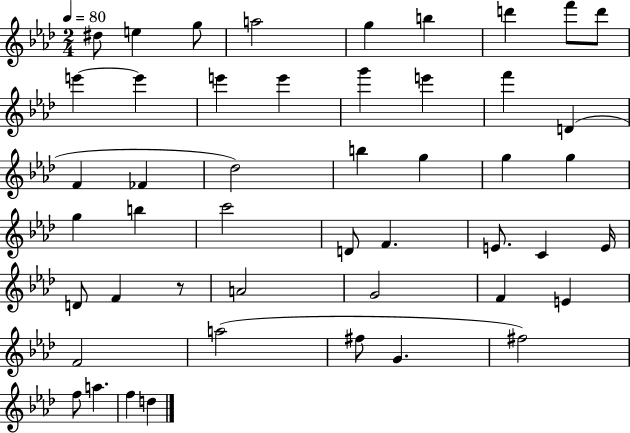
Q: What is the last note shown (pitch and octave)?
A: D5